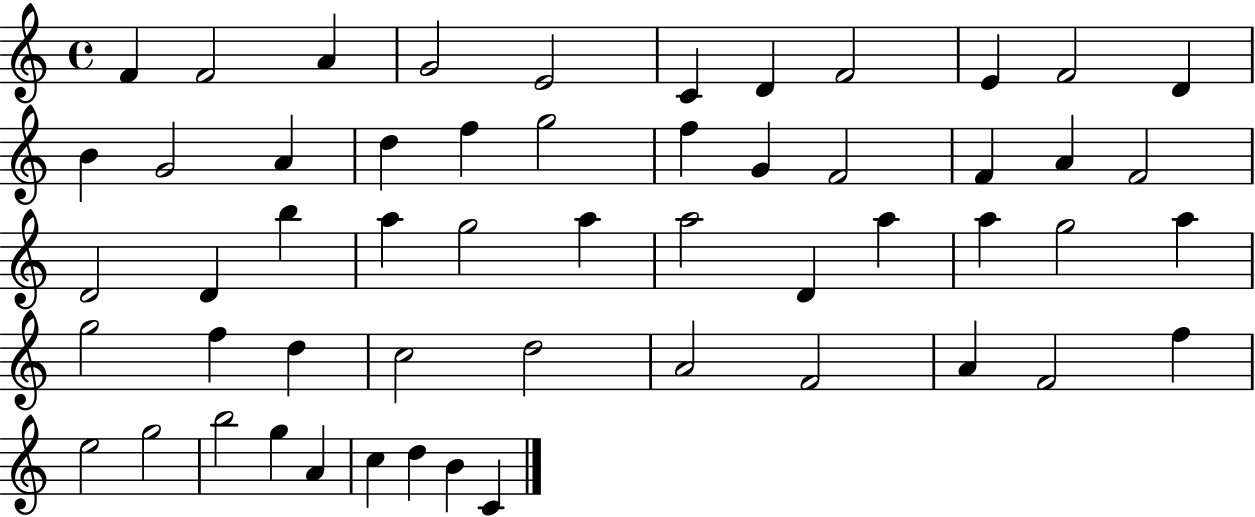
X:1
T:
M:C
L:1/8
K:C
F2 F4 A2 | G4 E4 | C2 D2 F4 | E2 F4 D2 |
B2 G4 A2 | d2 f2 g4 | f2 G2 F4 | F2 A2 F4 |
D4 D2 b2 | a2 g4 a2 | a4 D2 a2 | a2 g4 a2 |
g4 f2 d2 | c4 d4 | A4 F4 | A2 F4 f2 |
e4 g4 | b4 g2 A2 | c2 d2 B2 C2 |]